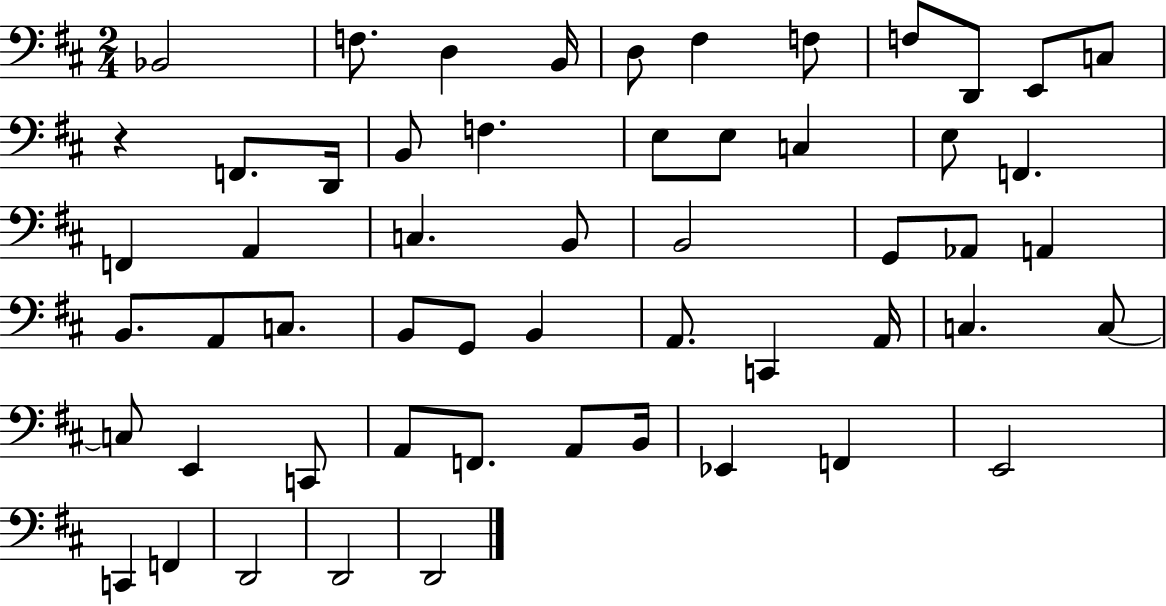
{
  \clef bass
  \numericTimeSignature
  \time 2/4
  \key d \major
  bes,2 | f8. d4 b,16 | d8 fis4 f8 | f8 d,8 e,8 c8 | \break r4 f,8. d,16 | b,8 f4. | e8 e8 c4 | e8 f,4. | \break f,4 a,4 | c4. b,8 | b,2 | g,8 aes,8 a,4 | \break b,8. a,8 c8. | b,8 g,8 b,4 | a,8. c,4 a,16 | c4. c8~ | \break c8 e,4 c,8 | a,8 f,8. a,8 b,16 | ees,4 f,4 | e,2 | \break c,4 f,4 | d,2 | d,2 | d,2 | \break \bar "|."
}